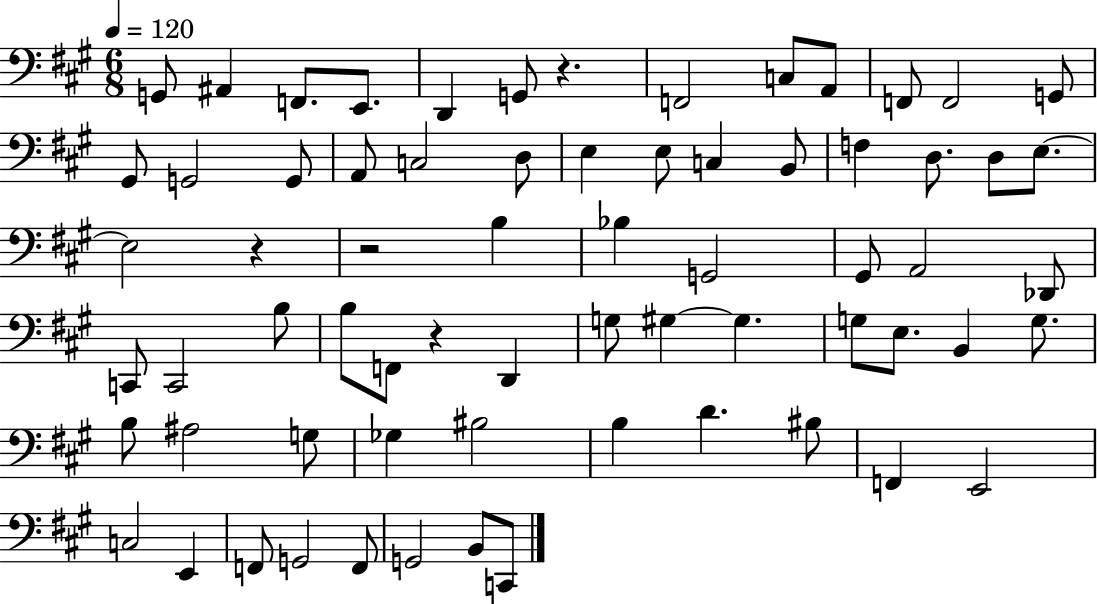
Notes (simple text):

G2/e A#2/q F2/e. E2/e. D2/q G2/e R/q. F2/h C3/e A2/e F2/e F2/h G2/e G#2/e G2/h G2/e A2/e C3/h D3/e E3/q E3/e C3/q B2/e F3/q D3/e. D3/e E3/e. E3/h R/q R/h B3/q Bb3/q G2/h G#2/e A2/h Db2/e C2/e C2/h B3/e B3/e F2/e R/q D2/q G3/e G#3/q G#3/q. G3/e E3/e. B2/q G3/e. B3/e A#3/h G3/e Gb3/q B#3/h B3/q D4/q. B#3/e F2/q E2/h C3/h E2/q F2/e G2/h F2/e G2/h B2/e C2/e